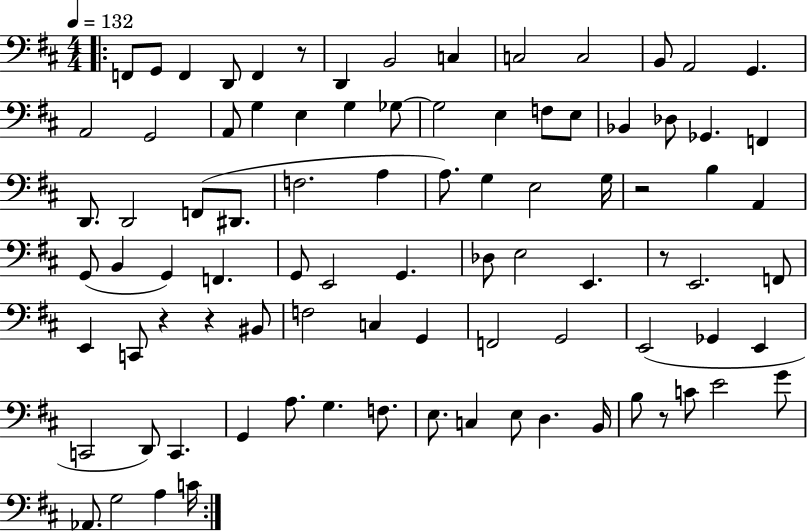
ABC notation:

X:1
T:
M:4/4
L:1/8
Q:1/4=132
K:D clef=bass
|: =F,, G,, =F,,2 D,, =F,,2 z | D,,2 B,,4 =C,2 | =C,4 =C,4 | B,, A,,4 G,,3 |
A,,4 G,,4 | A,, G,2 E,2 G,2 _G,- | _G,4 E,2 =F, E, | _B,,2 _D, _G,,3 =F,,2 |
D,,3/2 D,,4 (=F,, ^D,,3/2 | =F,6 A,2 | A,3/2) G,2 E,4 G,/2 | z4 B,2 A,,2 |
(G,, B,,2 G,,2) =F,,3 | G,, E,,4 G,,3 | _D, E,4 E,,3 | z E,,6 =F,, |
E,,2 =C,, z2 z2 ^B,, | =F,4 =C,2 G,,2 | =F,,4 G,,4 | (E,,4 _G,,2 E,,2 |
=C,,4 D,,) =C,,3 | G,,2 A,3/2 G,3 =F,3/2 | E,3/2 =C,2 E, D,3 B,,/2 | B, z =C E4 G |
_A,,3/2 G,4 =A,2 =C/2 :|